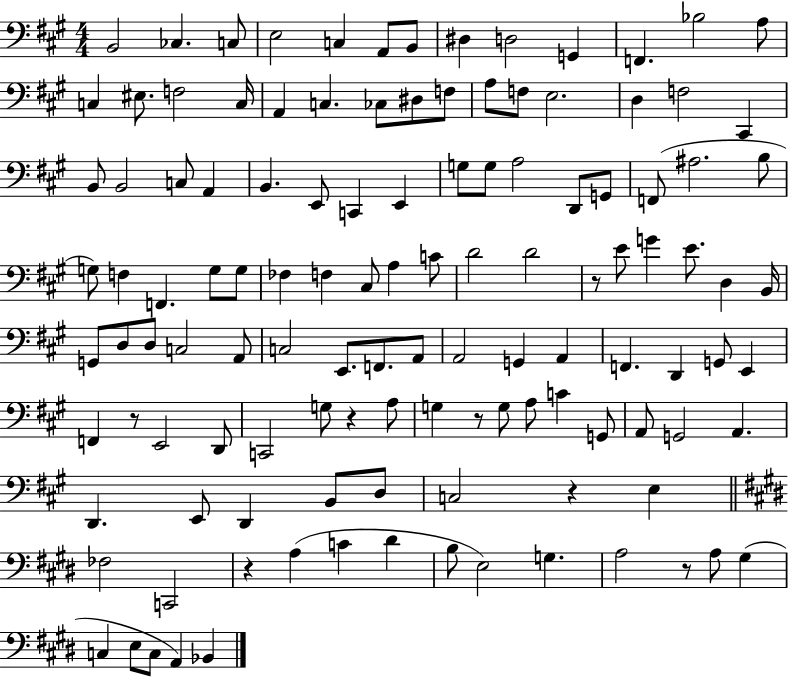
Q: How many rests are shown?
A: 7